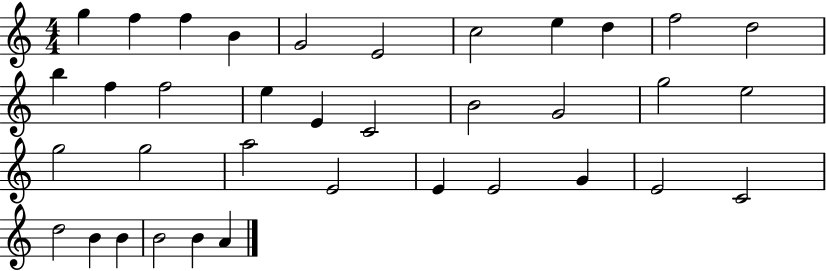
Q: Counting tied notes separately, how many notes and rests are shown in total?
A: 36